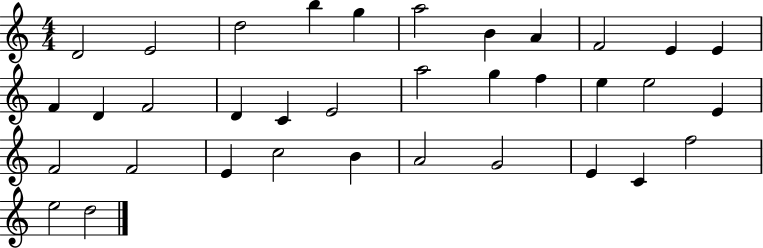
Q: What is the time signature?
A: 4/4